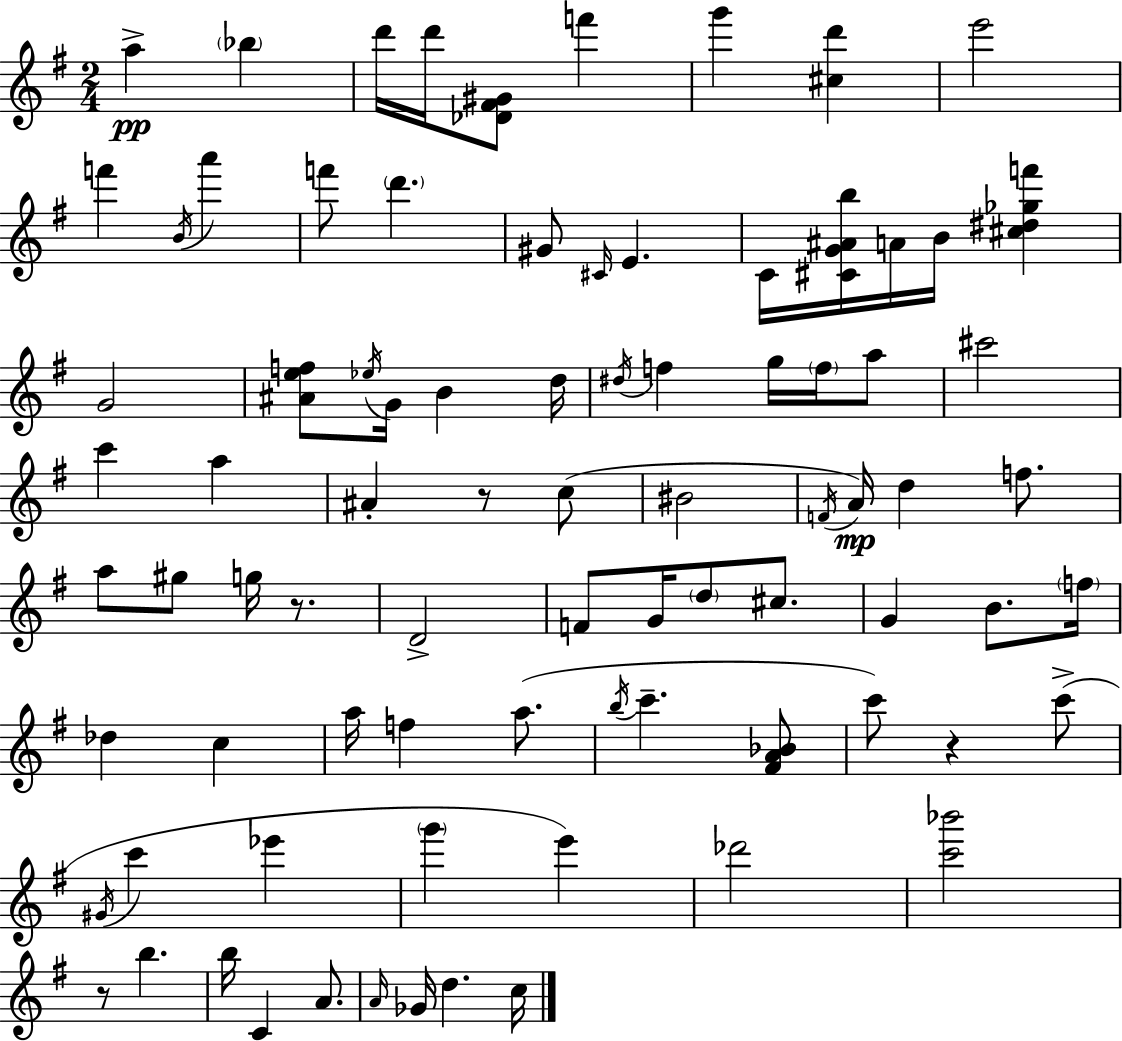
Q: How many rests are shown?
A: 4